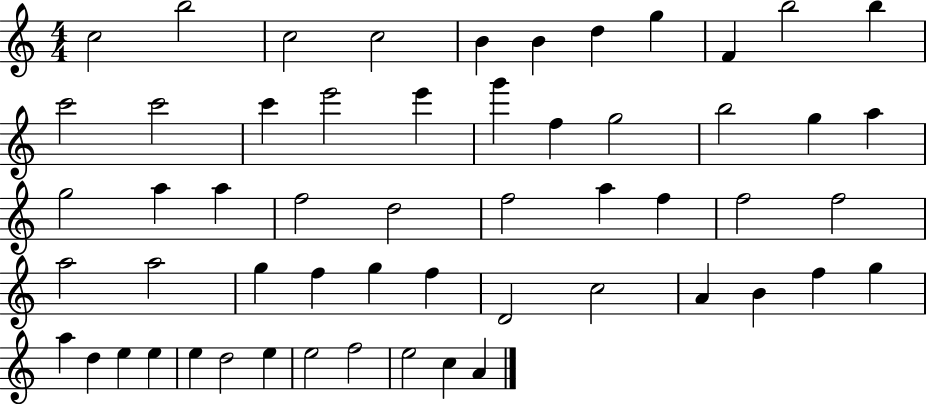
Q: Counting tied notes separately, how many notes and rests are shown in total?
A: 56